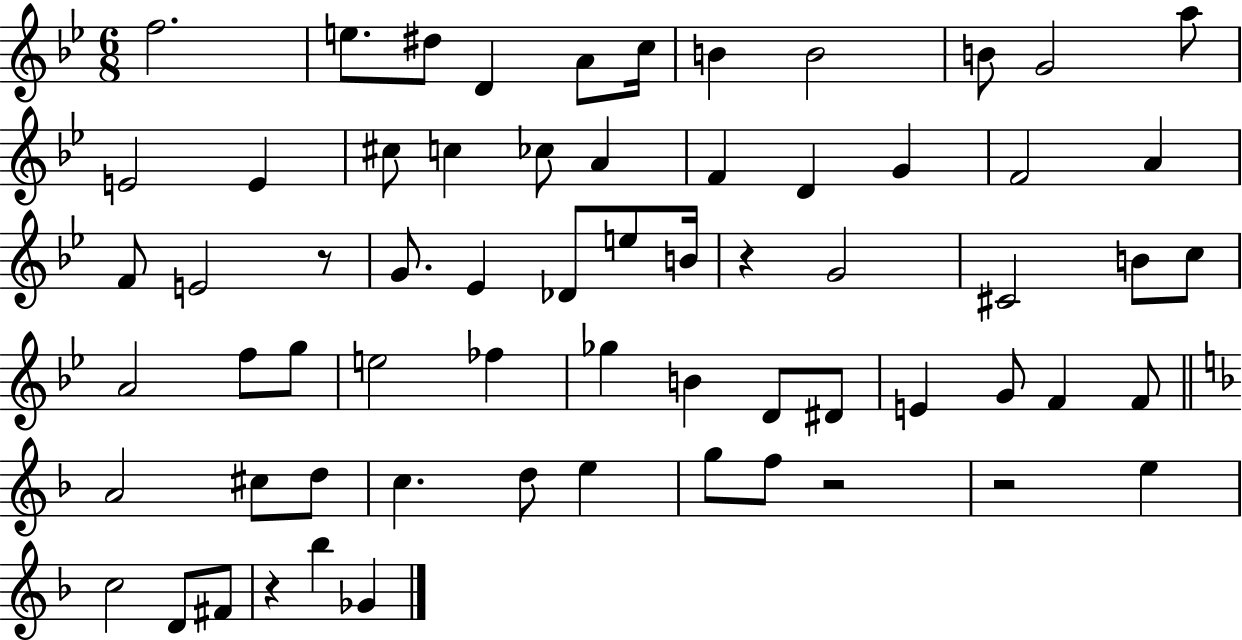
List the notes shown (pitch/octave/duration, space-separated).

F5/h. E5/e. D#5/e D4/q A4/e C5/s B4/q B4/h B4/e G4/h A5/e E4/h E4/q C#5/e C5/q Cb5/e A4/q F4/q D4/q G4/q F4/h A4/q F4/e E4/h R/e G4/e. Eb4/q Db4/e E5/e B4/s R/q G4/h C#4/h B4/e C5/e A4/h F5/e G5/e E5/h Fb5/q Gb5/q B4/q D4/e D#4/e E4/q G4/e F4/q F4/e A4/h C#5/e D5/e C5/q. D5/e E5/q G5/e F5/e R/h R/h E5/q C5/h D4/e F#4/e R/q Bb5/q Gb4/q